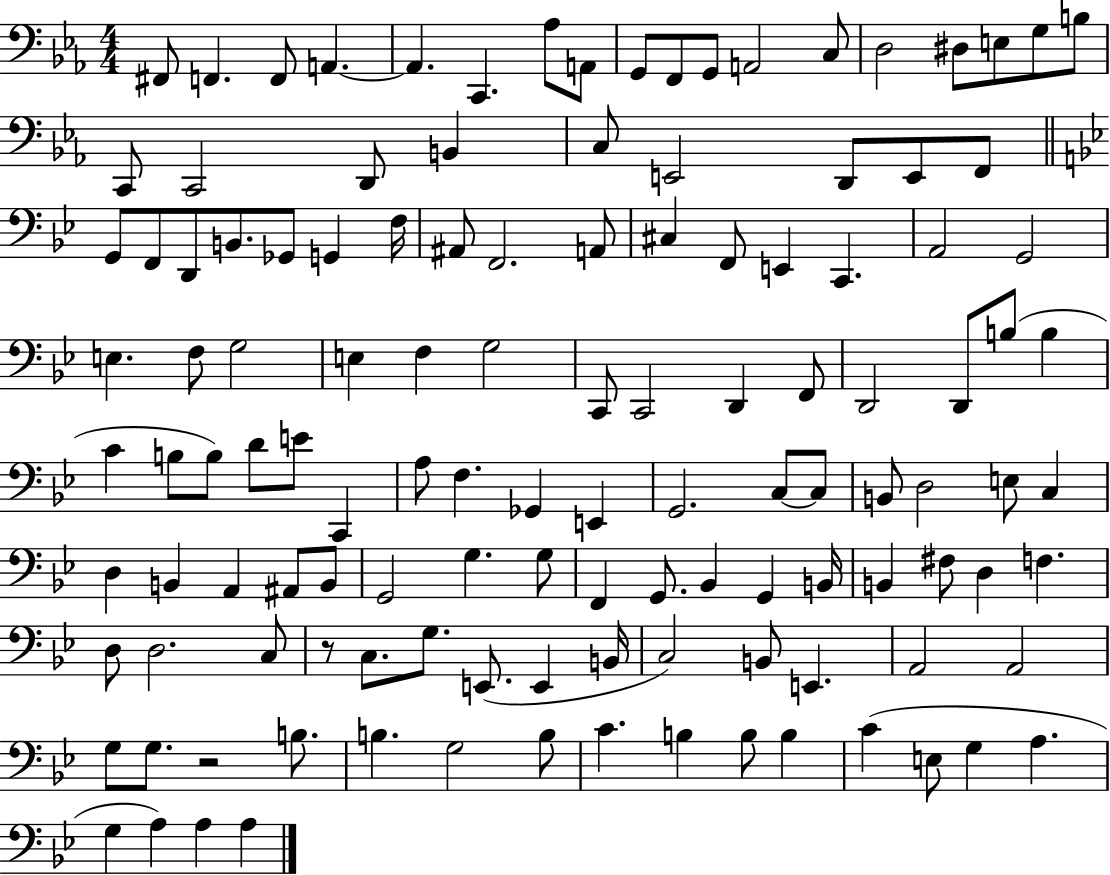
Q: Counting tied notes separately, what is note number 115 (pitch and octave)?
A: C4